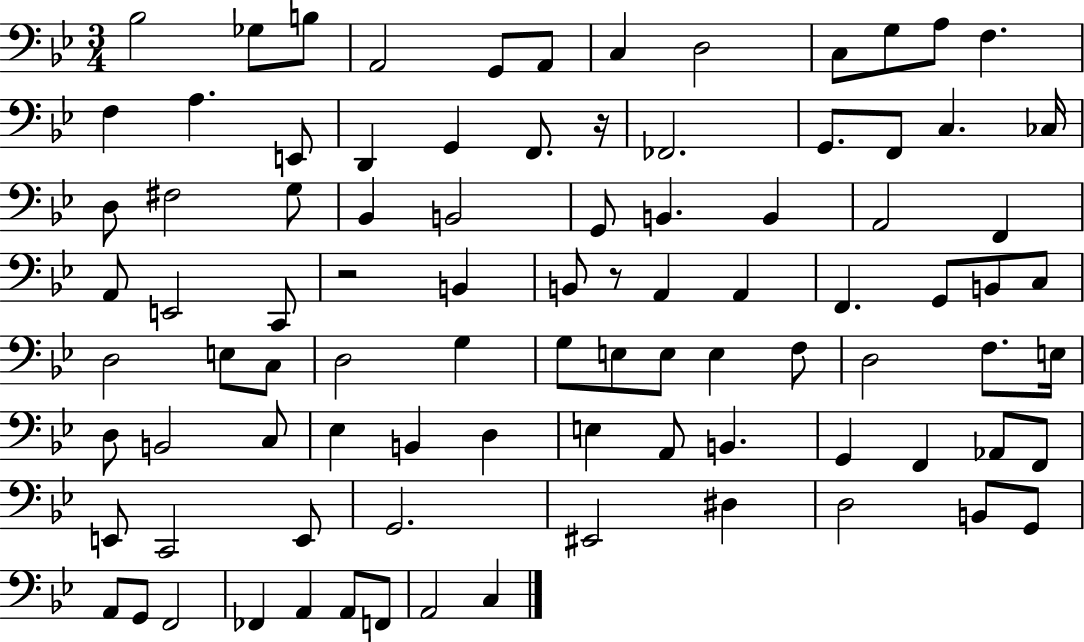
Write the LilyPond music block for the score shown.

{
  \clef bass
  \numericTimeSignature
  \time 3/4
  \key bes \major
  bes2 ges8 b8 | a,2 g,8 a,8 | c4 d2 | c8 g8 a8 f4. | \break f4 a4. e,8 | d,4 g,4 f,8. r16 | fes,2. | g,8. f,8 c4. ces16 | \break d8 fis2 g8 | bes,4 b,2 | g,8 b,4. b,4 | a,2 f,4 | \break a,8 e,2 c,8 | r2 b,4 | b,8 r8 a,4 a,4 | f,4. g,8 b,8 c8 | \break d2 e8 c8 | d2 g4 | g8 e8 e8 e4 f8 | d2 f8. e16 | \break d8 b,2 c8 | ees4 b,4 d4 | e4 a,8 b,4. | g,4 f,4 aes,8 f,8 | \break e,8 c,2 e,8 | g,2. | eis,2 dis4 | d2 b,8 g,8 | \break a,8 g,8 f,2 | fes,4 a,4 a,8 f,8 | a,2 c4 | \bar "|."
}